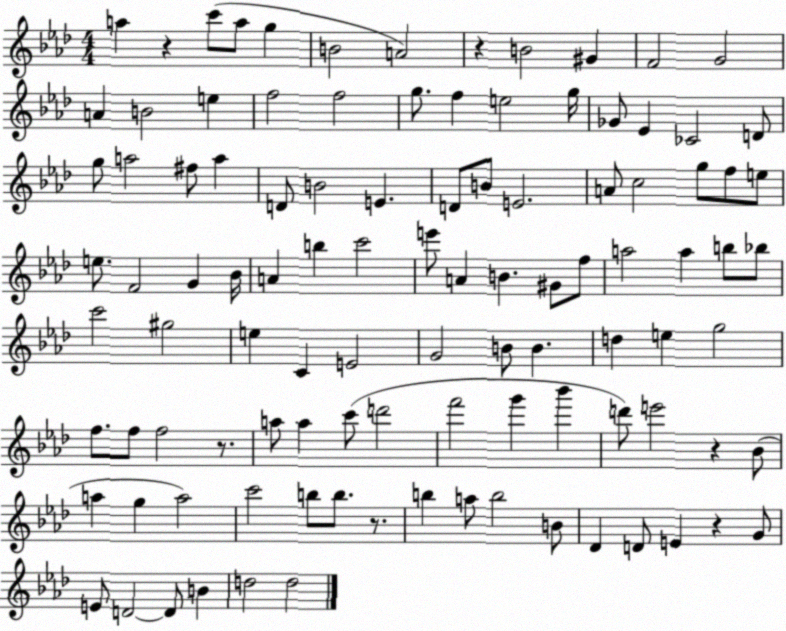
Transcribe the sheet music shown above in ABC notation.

X:1
T:
M:4/4
L:1/8
K:Ab
=a2 z2 (c' =a g2 | =B4 =A4) | z2 =B4 ^G2 | F4 G4 |
=A2 =B4 =e2 | f4 f4 | g3/2 f2 =e4 g/2 | _G E2 _C4 =D |
g =a4 ^f =a2 | =D =B4 =E3 | =D =B =E6 | =A c4 g f =e |
=e3/2 F4 G2 B/2 | =A2 =b2 c'4 | =e' =A2 =B3 ^G f | =a4 =a2 =b _b |
c'4 ^g4 | =e2 C2 =E4 | G4 =B =B3 | =d2 =e2 g4 |
f3/2 f f4 z3/2 | =a =a2 (c' =d'4 | f'4 g'2 b'2 | =d') =e'4 z2 (B |
=a2 g2 =a4) | c'4 =b =b3/2 z3/2 | =b2 =a =b4 =B | D2 =D =E2 z2 G |
=E =D4- =D =B2 | =d4 =d4 |]